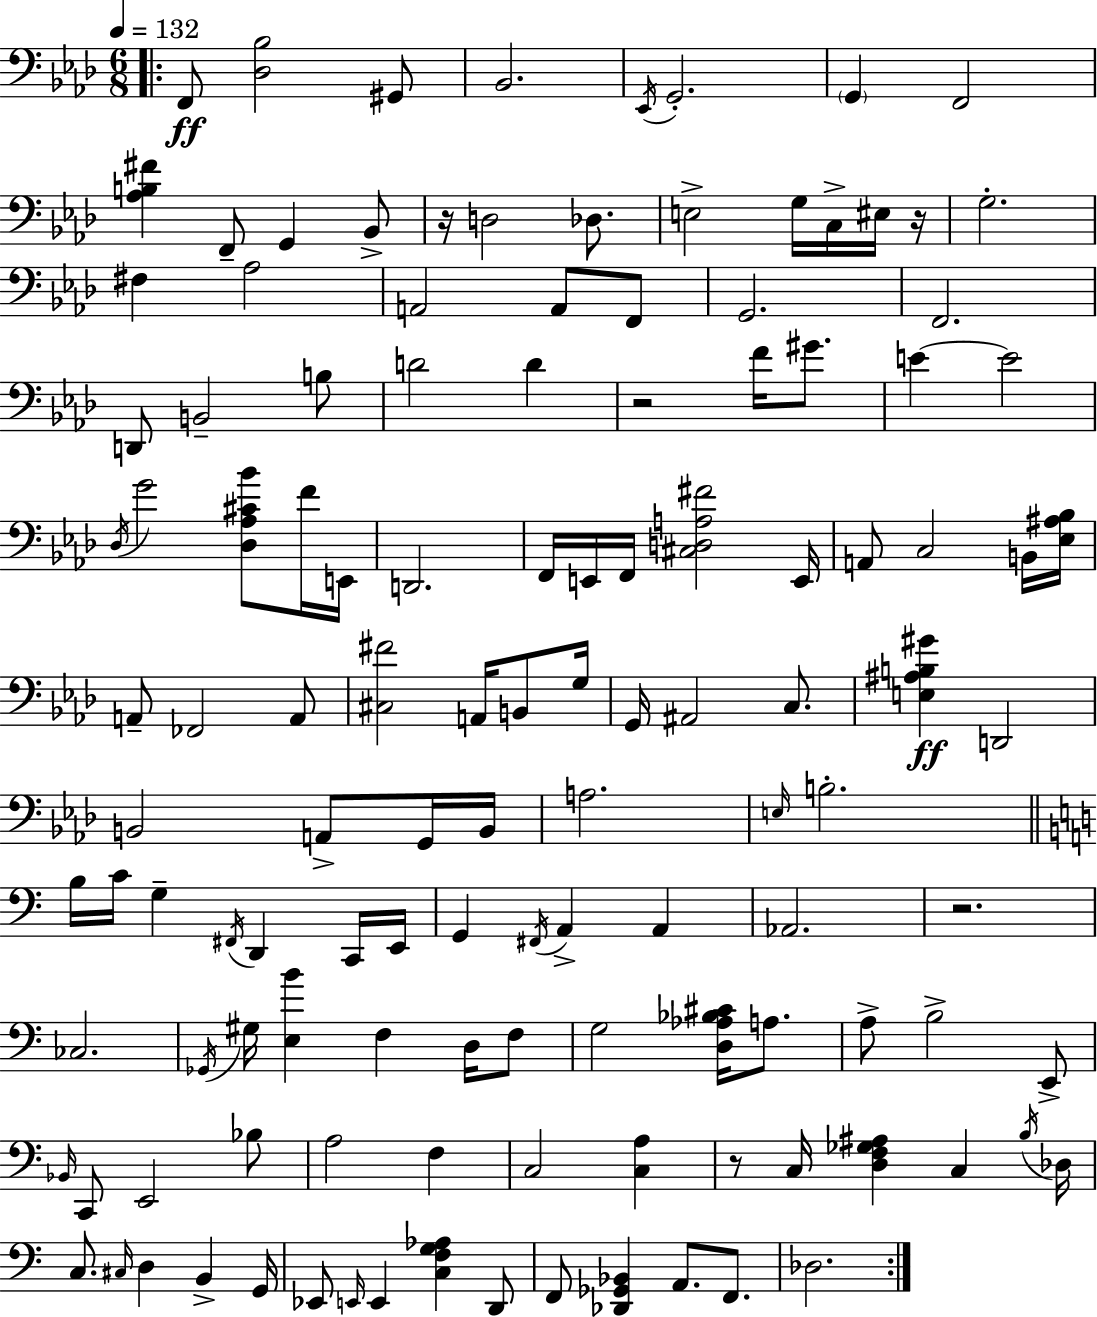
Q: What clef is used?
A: bass